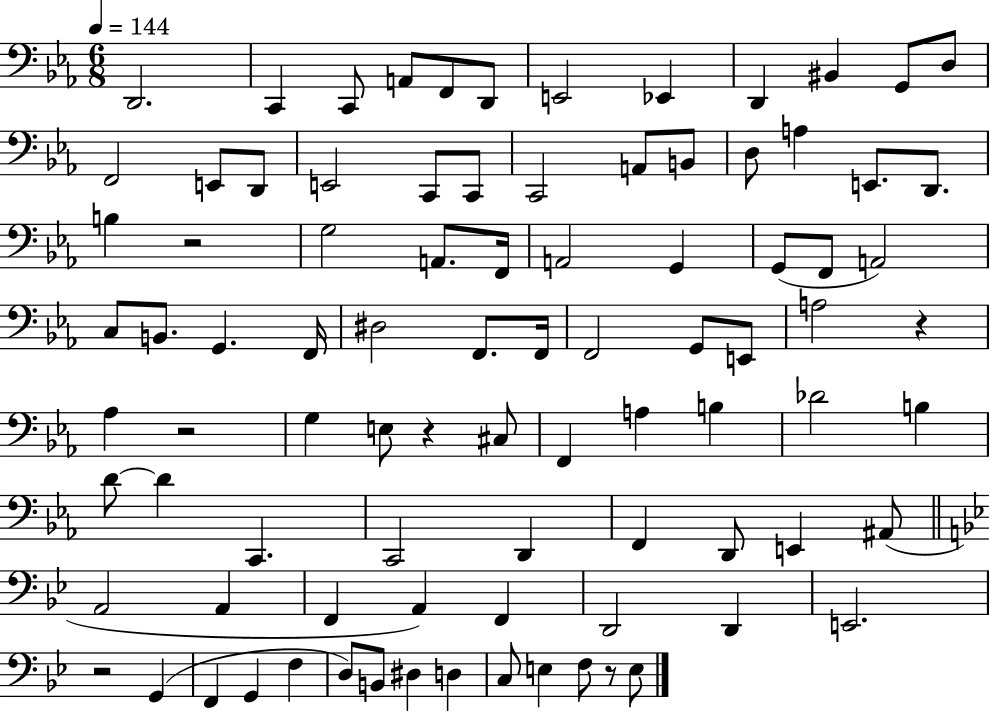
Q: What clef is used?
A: bass